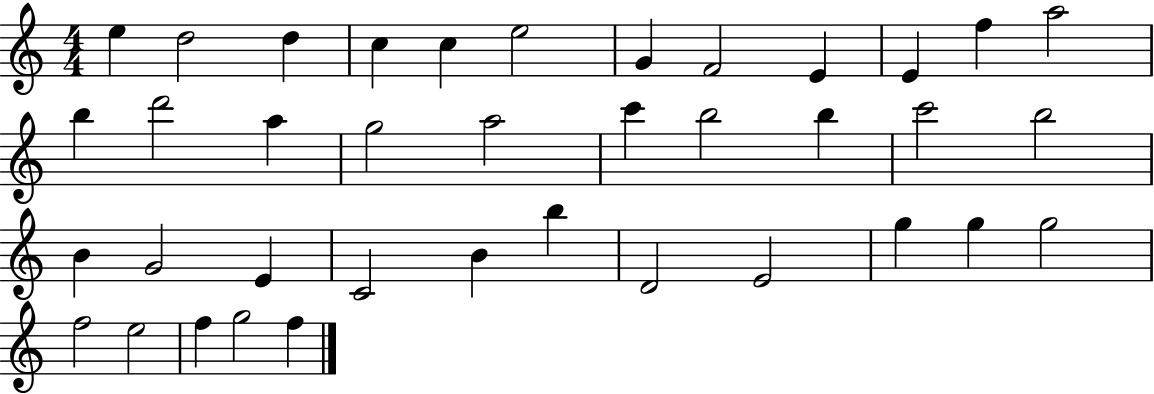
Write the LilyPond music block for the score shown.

{
  \clef treble
  \numericTimeSignature
  \time 4/4
  \key c \major
  e''4 d''2 d''4 | c''4 c''4 e''2 | g'4 f'2 e'4 | e'4 f''4 a''2 | \break b''4 d'''2 a''4 | g''2 a''2 | c'''4 b''2 b''4 | c'''2 b''2 | \break b'4 g'2 e'4 | c'2 b'4 b''4 | d'2 e'2 | g''4 g''4 g''2 | \break f''2 e''2 | f''4 g''2 f''4 | \bar "|."
}